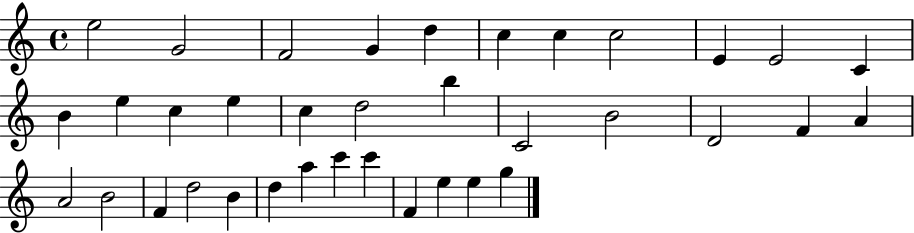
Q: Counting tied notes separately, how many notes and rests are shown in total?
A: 36